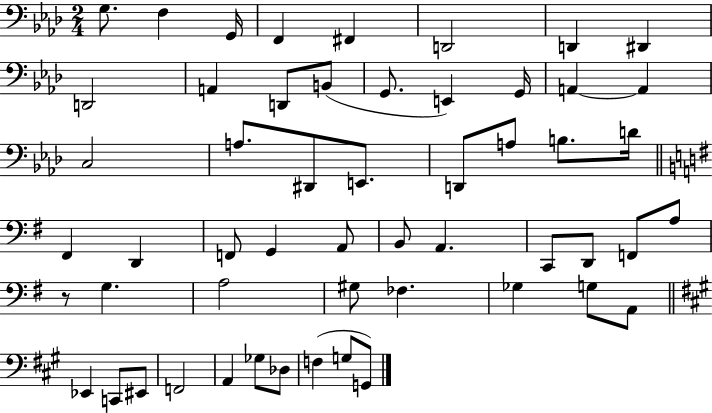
{
  \clef bass
  \numericTimeSignature
  \time 2/4
  \key aes \major
  g8. f4 g,16 | f,4 fis,4 | d,2 | d,4 dis,4 | \break d,2 | a,4 d,8 b,8( | g,8. e,4) g,16 | a,4~ a,4 | \break c2 | a8. dis,8 e,8. | d,8 a8 b8. d'16 | \bar "||" \break \key g \major fis,4 d,4 | f,8 g,4 a,8 | b,8 a,4. | c,8 d,8 f,8 a8 | \break r8 g4. | a2 | gis8 fes4. | ges4 g8 a,8 | \break \bar "||" \break \key a \major ees,4 c,8 eis,8 | f,2 | a,4 ges8 des8 | f4( g8 g,8) | \break \bar "|."
}